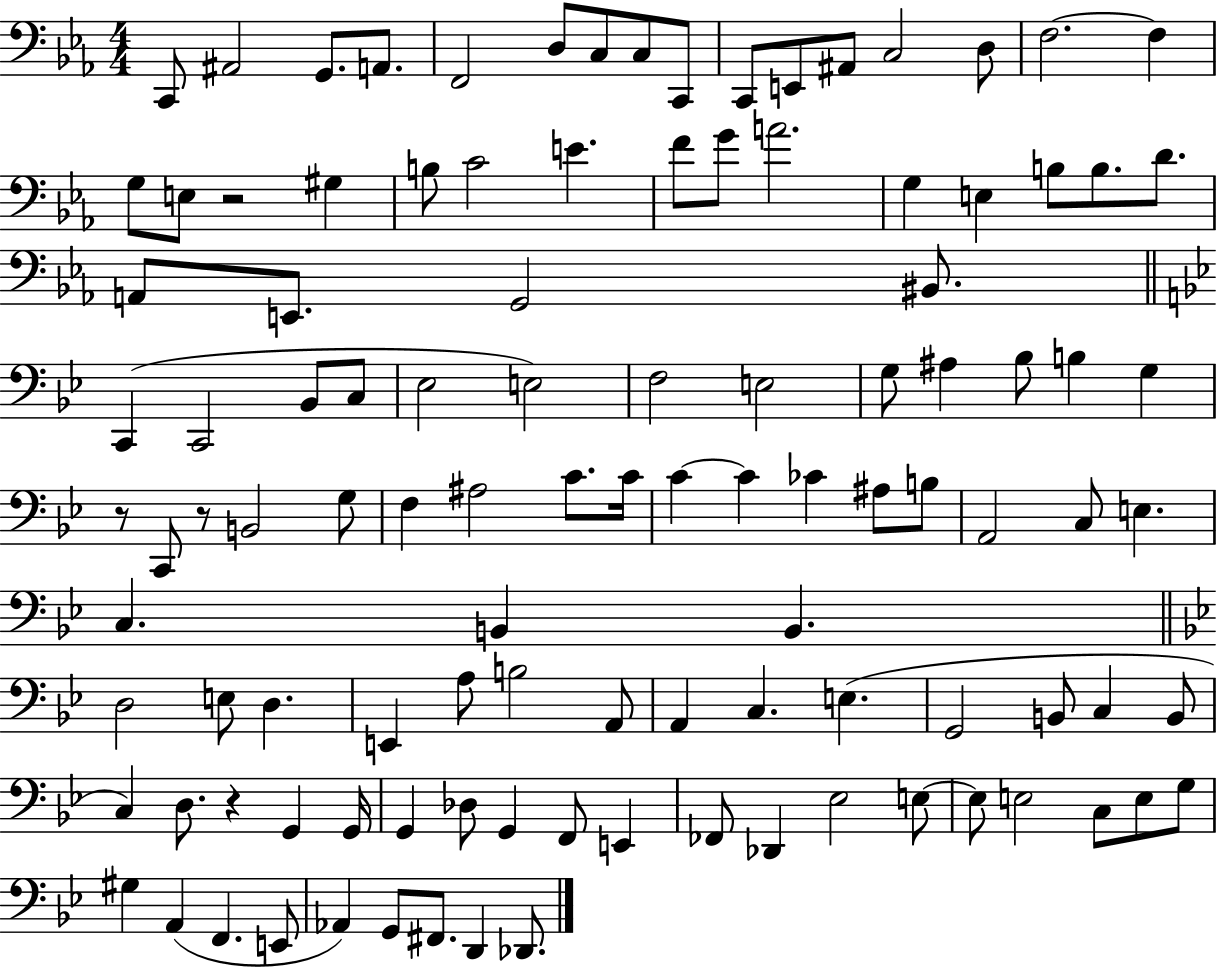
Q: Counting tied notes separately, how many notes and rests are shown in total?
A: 110